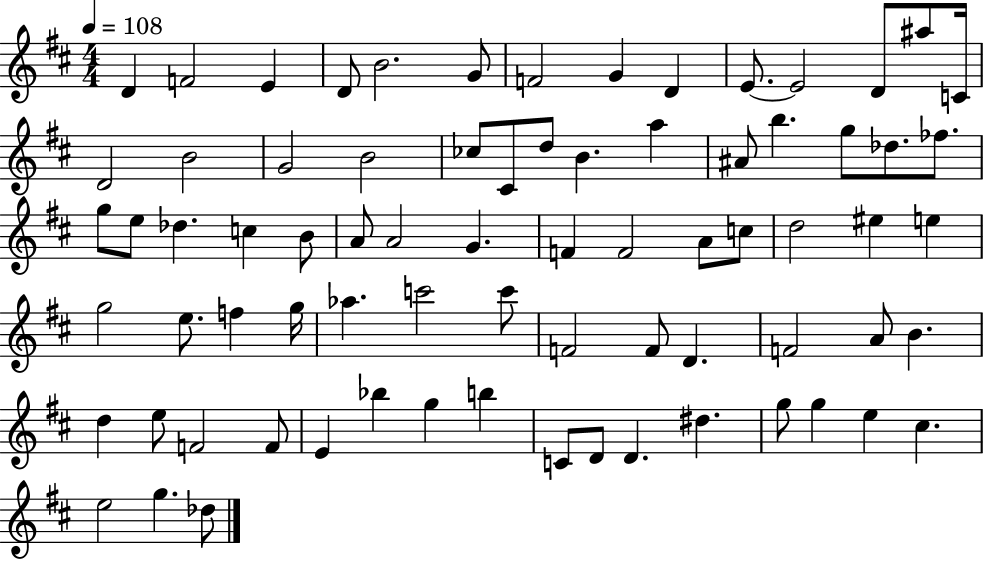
{
  \clef treble
  \numericTimeSignature
  \time 4/4
  \key d \major
  \tempo 4 = 108
  d'4 f'2 e'4 | d'8 b'2. g'8 | f'2 g'4 d'4 | e'8.~ e'2 d'8 ais''8 c'16 | \break d'2 b'2 | g'2 b'2 | ces''8 cis'8 d''8 b'4. a''4 | ais'8 b''4. g''8 des''8. fes''8. | \break g''8 e''8 des''4. c''4 b'8 | a'8 a'2 g'4. | f'4 f'2 a'8 c''8 | d''2 eis''4 e''4 | \break g''2 e''8. f''4 g''16 | aes''4. c'''2 c'''8 | f'2 f'8 d'4. | f'2 a'8 b'4. | \break d''4 e''8 f'2 f'8 | e'4 bes''4 g''4 b''4 | c'8 d'8 d'4. dis''4. | g''8 g''4 e''4 cis''4. | \break e''2 g''4. des''8 | \bar "|."
}